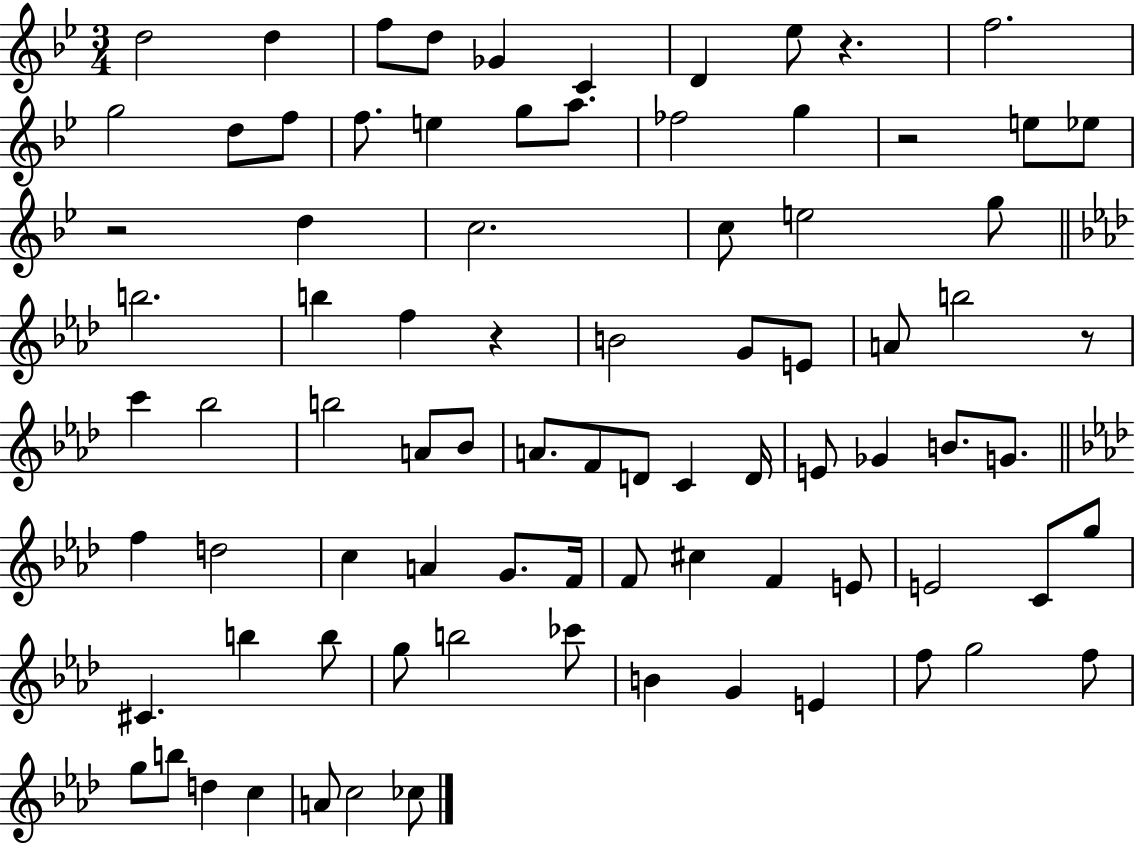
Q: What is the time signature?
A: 3/4